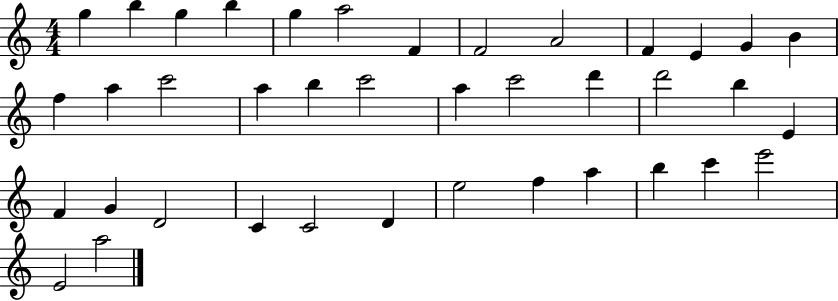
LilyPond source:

{
  \clef treble
  \numericTimeSignature
  \time 4/4
  \key c \major
  g''4 b''4 g''4 b''4 | g''4 a''2 f'4 | f'2 a'2 | f'4 e'4 g'4 b'4 | \break f''4 a''4 c'''2 | a''4 b''4 c'''2 | a''4 c'''2 d'''4 | d'''2 b''4 e'4 | \break f'4 g'4 d'2 | c'4 c'2 d'4 | e''2 f''4 a''4 | b''4 c'''4 e'''2 | \break e'2 a''2 | \bar "|."
}